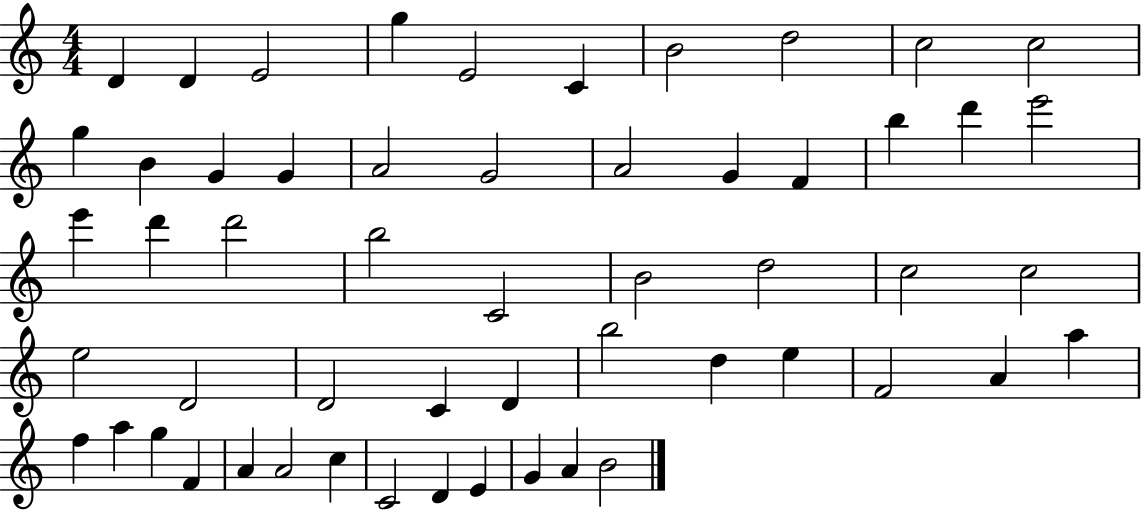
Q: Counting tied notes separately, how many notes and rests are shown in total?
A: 55